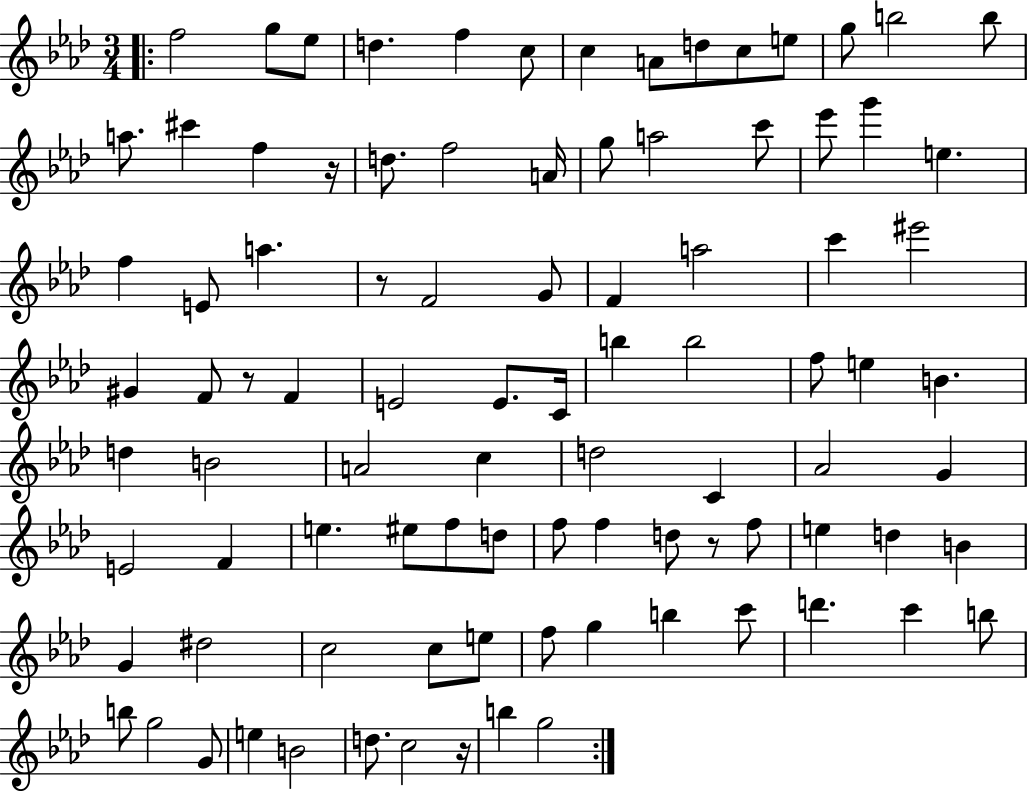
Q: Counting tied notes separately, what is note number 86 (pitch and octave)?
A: C5